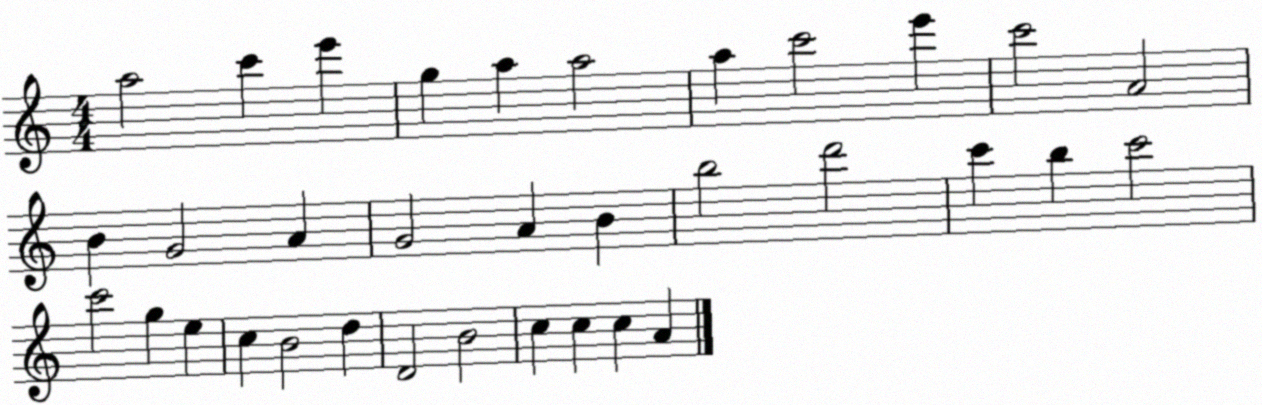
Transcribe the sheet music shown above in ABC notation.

X:1
T:
M:4/4
L:1/8
K:C
a4 c'2 e'2 | g2 a2 a4 | a2 c'4 e'2 | c'4 A4 |
B2 G4 A2 | G4 A2 B2 | b4 d'4 | c'2 b2 c'4 |
c'4 g2 e2 | c2 B4 d2 | D4 B4 | c2 c2 c2 A2 |]